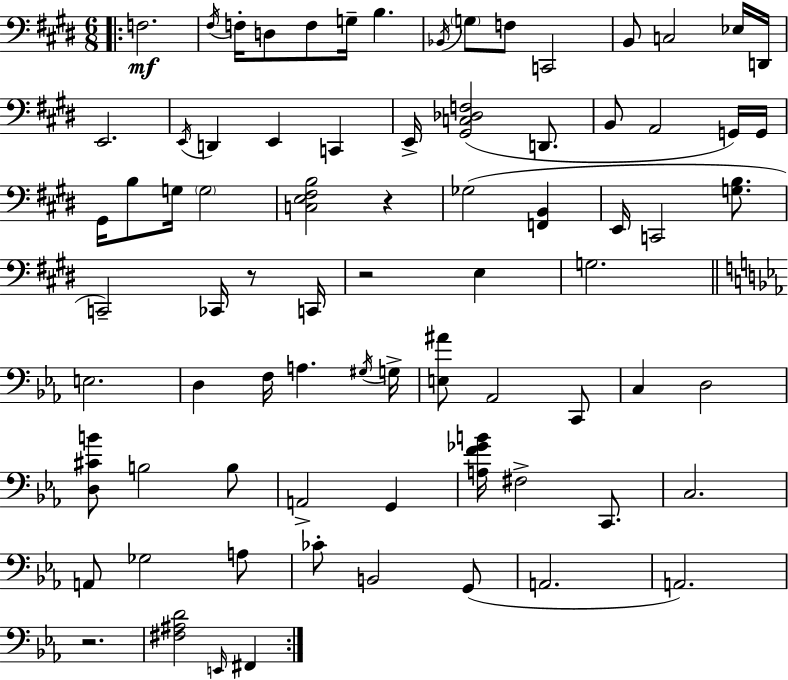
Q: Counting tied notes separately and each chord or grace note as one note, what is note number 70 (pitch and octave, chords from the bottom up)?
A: A2